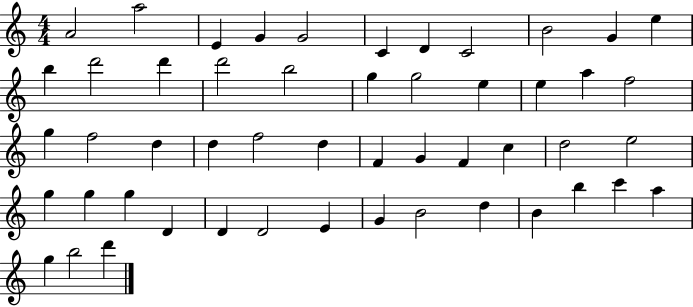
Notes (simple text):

A4/h A5/h E4/q G4/q G4/h C4/q D4/q C4/h B4/h G4/q E5/q B5/q D6/h D6/q D6/h B5/h G5/q G5/h E5/q E5/q A5/q F5/h G5/q F5/h D5/q D5/q F5/h D5/q F4/q G4/q F4/q C5/q D5/h E5/h G5/q G5/q G5/q D4/q D4/q D4/h E4/q G4/q B4/h D5/q B4/q B5/q C6/q A5/q G5/q B5/h D6/q